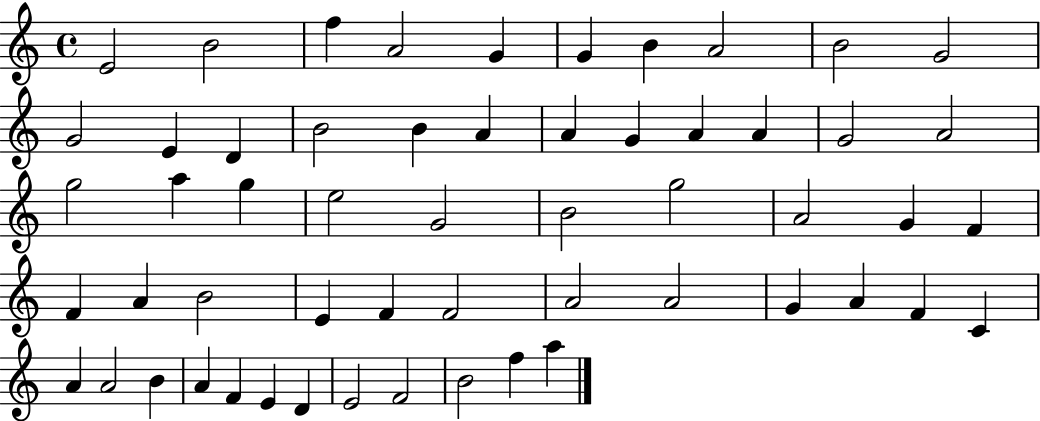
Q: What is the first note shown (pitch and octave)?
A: E4